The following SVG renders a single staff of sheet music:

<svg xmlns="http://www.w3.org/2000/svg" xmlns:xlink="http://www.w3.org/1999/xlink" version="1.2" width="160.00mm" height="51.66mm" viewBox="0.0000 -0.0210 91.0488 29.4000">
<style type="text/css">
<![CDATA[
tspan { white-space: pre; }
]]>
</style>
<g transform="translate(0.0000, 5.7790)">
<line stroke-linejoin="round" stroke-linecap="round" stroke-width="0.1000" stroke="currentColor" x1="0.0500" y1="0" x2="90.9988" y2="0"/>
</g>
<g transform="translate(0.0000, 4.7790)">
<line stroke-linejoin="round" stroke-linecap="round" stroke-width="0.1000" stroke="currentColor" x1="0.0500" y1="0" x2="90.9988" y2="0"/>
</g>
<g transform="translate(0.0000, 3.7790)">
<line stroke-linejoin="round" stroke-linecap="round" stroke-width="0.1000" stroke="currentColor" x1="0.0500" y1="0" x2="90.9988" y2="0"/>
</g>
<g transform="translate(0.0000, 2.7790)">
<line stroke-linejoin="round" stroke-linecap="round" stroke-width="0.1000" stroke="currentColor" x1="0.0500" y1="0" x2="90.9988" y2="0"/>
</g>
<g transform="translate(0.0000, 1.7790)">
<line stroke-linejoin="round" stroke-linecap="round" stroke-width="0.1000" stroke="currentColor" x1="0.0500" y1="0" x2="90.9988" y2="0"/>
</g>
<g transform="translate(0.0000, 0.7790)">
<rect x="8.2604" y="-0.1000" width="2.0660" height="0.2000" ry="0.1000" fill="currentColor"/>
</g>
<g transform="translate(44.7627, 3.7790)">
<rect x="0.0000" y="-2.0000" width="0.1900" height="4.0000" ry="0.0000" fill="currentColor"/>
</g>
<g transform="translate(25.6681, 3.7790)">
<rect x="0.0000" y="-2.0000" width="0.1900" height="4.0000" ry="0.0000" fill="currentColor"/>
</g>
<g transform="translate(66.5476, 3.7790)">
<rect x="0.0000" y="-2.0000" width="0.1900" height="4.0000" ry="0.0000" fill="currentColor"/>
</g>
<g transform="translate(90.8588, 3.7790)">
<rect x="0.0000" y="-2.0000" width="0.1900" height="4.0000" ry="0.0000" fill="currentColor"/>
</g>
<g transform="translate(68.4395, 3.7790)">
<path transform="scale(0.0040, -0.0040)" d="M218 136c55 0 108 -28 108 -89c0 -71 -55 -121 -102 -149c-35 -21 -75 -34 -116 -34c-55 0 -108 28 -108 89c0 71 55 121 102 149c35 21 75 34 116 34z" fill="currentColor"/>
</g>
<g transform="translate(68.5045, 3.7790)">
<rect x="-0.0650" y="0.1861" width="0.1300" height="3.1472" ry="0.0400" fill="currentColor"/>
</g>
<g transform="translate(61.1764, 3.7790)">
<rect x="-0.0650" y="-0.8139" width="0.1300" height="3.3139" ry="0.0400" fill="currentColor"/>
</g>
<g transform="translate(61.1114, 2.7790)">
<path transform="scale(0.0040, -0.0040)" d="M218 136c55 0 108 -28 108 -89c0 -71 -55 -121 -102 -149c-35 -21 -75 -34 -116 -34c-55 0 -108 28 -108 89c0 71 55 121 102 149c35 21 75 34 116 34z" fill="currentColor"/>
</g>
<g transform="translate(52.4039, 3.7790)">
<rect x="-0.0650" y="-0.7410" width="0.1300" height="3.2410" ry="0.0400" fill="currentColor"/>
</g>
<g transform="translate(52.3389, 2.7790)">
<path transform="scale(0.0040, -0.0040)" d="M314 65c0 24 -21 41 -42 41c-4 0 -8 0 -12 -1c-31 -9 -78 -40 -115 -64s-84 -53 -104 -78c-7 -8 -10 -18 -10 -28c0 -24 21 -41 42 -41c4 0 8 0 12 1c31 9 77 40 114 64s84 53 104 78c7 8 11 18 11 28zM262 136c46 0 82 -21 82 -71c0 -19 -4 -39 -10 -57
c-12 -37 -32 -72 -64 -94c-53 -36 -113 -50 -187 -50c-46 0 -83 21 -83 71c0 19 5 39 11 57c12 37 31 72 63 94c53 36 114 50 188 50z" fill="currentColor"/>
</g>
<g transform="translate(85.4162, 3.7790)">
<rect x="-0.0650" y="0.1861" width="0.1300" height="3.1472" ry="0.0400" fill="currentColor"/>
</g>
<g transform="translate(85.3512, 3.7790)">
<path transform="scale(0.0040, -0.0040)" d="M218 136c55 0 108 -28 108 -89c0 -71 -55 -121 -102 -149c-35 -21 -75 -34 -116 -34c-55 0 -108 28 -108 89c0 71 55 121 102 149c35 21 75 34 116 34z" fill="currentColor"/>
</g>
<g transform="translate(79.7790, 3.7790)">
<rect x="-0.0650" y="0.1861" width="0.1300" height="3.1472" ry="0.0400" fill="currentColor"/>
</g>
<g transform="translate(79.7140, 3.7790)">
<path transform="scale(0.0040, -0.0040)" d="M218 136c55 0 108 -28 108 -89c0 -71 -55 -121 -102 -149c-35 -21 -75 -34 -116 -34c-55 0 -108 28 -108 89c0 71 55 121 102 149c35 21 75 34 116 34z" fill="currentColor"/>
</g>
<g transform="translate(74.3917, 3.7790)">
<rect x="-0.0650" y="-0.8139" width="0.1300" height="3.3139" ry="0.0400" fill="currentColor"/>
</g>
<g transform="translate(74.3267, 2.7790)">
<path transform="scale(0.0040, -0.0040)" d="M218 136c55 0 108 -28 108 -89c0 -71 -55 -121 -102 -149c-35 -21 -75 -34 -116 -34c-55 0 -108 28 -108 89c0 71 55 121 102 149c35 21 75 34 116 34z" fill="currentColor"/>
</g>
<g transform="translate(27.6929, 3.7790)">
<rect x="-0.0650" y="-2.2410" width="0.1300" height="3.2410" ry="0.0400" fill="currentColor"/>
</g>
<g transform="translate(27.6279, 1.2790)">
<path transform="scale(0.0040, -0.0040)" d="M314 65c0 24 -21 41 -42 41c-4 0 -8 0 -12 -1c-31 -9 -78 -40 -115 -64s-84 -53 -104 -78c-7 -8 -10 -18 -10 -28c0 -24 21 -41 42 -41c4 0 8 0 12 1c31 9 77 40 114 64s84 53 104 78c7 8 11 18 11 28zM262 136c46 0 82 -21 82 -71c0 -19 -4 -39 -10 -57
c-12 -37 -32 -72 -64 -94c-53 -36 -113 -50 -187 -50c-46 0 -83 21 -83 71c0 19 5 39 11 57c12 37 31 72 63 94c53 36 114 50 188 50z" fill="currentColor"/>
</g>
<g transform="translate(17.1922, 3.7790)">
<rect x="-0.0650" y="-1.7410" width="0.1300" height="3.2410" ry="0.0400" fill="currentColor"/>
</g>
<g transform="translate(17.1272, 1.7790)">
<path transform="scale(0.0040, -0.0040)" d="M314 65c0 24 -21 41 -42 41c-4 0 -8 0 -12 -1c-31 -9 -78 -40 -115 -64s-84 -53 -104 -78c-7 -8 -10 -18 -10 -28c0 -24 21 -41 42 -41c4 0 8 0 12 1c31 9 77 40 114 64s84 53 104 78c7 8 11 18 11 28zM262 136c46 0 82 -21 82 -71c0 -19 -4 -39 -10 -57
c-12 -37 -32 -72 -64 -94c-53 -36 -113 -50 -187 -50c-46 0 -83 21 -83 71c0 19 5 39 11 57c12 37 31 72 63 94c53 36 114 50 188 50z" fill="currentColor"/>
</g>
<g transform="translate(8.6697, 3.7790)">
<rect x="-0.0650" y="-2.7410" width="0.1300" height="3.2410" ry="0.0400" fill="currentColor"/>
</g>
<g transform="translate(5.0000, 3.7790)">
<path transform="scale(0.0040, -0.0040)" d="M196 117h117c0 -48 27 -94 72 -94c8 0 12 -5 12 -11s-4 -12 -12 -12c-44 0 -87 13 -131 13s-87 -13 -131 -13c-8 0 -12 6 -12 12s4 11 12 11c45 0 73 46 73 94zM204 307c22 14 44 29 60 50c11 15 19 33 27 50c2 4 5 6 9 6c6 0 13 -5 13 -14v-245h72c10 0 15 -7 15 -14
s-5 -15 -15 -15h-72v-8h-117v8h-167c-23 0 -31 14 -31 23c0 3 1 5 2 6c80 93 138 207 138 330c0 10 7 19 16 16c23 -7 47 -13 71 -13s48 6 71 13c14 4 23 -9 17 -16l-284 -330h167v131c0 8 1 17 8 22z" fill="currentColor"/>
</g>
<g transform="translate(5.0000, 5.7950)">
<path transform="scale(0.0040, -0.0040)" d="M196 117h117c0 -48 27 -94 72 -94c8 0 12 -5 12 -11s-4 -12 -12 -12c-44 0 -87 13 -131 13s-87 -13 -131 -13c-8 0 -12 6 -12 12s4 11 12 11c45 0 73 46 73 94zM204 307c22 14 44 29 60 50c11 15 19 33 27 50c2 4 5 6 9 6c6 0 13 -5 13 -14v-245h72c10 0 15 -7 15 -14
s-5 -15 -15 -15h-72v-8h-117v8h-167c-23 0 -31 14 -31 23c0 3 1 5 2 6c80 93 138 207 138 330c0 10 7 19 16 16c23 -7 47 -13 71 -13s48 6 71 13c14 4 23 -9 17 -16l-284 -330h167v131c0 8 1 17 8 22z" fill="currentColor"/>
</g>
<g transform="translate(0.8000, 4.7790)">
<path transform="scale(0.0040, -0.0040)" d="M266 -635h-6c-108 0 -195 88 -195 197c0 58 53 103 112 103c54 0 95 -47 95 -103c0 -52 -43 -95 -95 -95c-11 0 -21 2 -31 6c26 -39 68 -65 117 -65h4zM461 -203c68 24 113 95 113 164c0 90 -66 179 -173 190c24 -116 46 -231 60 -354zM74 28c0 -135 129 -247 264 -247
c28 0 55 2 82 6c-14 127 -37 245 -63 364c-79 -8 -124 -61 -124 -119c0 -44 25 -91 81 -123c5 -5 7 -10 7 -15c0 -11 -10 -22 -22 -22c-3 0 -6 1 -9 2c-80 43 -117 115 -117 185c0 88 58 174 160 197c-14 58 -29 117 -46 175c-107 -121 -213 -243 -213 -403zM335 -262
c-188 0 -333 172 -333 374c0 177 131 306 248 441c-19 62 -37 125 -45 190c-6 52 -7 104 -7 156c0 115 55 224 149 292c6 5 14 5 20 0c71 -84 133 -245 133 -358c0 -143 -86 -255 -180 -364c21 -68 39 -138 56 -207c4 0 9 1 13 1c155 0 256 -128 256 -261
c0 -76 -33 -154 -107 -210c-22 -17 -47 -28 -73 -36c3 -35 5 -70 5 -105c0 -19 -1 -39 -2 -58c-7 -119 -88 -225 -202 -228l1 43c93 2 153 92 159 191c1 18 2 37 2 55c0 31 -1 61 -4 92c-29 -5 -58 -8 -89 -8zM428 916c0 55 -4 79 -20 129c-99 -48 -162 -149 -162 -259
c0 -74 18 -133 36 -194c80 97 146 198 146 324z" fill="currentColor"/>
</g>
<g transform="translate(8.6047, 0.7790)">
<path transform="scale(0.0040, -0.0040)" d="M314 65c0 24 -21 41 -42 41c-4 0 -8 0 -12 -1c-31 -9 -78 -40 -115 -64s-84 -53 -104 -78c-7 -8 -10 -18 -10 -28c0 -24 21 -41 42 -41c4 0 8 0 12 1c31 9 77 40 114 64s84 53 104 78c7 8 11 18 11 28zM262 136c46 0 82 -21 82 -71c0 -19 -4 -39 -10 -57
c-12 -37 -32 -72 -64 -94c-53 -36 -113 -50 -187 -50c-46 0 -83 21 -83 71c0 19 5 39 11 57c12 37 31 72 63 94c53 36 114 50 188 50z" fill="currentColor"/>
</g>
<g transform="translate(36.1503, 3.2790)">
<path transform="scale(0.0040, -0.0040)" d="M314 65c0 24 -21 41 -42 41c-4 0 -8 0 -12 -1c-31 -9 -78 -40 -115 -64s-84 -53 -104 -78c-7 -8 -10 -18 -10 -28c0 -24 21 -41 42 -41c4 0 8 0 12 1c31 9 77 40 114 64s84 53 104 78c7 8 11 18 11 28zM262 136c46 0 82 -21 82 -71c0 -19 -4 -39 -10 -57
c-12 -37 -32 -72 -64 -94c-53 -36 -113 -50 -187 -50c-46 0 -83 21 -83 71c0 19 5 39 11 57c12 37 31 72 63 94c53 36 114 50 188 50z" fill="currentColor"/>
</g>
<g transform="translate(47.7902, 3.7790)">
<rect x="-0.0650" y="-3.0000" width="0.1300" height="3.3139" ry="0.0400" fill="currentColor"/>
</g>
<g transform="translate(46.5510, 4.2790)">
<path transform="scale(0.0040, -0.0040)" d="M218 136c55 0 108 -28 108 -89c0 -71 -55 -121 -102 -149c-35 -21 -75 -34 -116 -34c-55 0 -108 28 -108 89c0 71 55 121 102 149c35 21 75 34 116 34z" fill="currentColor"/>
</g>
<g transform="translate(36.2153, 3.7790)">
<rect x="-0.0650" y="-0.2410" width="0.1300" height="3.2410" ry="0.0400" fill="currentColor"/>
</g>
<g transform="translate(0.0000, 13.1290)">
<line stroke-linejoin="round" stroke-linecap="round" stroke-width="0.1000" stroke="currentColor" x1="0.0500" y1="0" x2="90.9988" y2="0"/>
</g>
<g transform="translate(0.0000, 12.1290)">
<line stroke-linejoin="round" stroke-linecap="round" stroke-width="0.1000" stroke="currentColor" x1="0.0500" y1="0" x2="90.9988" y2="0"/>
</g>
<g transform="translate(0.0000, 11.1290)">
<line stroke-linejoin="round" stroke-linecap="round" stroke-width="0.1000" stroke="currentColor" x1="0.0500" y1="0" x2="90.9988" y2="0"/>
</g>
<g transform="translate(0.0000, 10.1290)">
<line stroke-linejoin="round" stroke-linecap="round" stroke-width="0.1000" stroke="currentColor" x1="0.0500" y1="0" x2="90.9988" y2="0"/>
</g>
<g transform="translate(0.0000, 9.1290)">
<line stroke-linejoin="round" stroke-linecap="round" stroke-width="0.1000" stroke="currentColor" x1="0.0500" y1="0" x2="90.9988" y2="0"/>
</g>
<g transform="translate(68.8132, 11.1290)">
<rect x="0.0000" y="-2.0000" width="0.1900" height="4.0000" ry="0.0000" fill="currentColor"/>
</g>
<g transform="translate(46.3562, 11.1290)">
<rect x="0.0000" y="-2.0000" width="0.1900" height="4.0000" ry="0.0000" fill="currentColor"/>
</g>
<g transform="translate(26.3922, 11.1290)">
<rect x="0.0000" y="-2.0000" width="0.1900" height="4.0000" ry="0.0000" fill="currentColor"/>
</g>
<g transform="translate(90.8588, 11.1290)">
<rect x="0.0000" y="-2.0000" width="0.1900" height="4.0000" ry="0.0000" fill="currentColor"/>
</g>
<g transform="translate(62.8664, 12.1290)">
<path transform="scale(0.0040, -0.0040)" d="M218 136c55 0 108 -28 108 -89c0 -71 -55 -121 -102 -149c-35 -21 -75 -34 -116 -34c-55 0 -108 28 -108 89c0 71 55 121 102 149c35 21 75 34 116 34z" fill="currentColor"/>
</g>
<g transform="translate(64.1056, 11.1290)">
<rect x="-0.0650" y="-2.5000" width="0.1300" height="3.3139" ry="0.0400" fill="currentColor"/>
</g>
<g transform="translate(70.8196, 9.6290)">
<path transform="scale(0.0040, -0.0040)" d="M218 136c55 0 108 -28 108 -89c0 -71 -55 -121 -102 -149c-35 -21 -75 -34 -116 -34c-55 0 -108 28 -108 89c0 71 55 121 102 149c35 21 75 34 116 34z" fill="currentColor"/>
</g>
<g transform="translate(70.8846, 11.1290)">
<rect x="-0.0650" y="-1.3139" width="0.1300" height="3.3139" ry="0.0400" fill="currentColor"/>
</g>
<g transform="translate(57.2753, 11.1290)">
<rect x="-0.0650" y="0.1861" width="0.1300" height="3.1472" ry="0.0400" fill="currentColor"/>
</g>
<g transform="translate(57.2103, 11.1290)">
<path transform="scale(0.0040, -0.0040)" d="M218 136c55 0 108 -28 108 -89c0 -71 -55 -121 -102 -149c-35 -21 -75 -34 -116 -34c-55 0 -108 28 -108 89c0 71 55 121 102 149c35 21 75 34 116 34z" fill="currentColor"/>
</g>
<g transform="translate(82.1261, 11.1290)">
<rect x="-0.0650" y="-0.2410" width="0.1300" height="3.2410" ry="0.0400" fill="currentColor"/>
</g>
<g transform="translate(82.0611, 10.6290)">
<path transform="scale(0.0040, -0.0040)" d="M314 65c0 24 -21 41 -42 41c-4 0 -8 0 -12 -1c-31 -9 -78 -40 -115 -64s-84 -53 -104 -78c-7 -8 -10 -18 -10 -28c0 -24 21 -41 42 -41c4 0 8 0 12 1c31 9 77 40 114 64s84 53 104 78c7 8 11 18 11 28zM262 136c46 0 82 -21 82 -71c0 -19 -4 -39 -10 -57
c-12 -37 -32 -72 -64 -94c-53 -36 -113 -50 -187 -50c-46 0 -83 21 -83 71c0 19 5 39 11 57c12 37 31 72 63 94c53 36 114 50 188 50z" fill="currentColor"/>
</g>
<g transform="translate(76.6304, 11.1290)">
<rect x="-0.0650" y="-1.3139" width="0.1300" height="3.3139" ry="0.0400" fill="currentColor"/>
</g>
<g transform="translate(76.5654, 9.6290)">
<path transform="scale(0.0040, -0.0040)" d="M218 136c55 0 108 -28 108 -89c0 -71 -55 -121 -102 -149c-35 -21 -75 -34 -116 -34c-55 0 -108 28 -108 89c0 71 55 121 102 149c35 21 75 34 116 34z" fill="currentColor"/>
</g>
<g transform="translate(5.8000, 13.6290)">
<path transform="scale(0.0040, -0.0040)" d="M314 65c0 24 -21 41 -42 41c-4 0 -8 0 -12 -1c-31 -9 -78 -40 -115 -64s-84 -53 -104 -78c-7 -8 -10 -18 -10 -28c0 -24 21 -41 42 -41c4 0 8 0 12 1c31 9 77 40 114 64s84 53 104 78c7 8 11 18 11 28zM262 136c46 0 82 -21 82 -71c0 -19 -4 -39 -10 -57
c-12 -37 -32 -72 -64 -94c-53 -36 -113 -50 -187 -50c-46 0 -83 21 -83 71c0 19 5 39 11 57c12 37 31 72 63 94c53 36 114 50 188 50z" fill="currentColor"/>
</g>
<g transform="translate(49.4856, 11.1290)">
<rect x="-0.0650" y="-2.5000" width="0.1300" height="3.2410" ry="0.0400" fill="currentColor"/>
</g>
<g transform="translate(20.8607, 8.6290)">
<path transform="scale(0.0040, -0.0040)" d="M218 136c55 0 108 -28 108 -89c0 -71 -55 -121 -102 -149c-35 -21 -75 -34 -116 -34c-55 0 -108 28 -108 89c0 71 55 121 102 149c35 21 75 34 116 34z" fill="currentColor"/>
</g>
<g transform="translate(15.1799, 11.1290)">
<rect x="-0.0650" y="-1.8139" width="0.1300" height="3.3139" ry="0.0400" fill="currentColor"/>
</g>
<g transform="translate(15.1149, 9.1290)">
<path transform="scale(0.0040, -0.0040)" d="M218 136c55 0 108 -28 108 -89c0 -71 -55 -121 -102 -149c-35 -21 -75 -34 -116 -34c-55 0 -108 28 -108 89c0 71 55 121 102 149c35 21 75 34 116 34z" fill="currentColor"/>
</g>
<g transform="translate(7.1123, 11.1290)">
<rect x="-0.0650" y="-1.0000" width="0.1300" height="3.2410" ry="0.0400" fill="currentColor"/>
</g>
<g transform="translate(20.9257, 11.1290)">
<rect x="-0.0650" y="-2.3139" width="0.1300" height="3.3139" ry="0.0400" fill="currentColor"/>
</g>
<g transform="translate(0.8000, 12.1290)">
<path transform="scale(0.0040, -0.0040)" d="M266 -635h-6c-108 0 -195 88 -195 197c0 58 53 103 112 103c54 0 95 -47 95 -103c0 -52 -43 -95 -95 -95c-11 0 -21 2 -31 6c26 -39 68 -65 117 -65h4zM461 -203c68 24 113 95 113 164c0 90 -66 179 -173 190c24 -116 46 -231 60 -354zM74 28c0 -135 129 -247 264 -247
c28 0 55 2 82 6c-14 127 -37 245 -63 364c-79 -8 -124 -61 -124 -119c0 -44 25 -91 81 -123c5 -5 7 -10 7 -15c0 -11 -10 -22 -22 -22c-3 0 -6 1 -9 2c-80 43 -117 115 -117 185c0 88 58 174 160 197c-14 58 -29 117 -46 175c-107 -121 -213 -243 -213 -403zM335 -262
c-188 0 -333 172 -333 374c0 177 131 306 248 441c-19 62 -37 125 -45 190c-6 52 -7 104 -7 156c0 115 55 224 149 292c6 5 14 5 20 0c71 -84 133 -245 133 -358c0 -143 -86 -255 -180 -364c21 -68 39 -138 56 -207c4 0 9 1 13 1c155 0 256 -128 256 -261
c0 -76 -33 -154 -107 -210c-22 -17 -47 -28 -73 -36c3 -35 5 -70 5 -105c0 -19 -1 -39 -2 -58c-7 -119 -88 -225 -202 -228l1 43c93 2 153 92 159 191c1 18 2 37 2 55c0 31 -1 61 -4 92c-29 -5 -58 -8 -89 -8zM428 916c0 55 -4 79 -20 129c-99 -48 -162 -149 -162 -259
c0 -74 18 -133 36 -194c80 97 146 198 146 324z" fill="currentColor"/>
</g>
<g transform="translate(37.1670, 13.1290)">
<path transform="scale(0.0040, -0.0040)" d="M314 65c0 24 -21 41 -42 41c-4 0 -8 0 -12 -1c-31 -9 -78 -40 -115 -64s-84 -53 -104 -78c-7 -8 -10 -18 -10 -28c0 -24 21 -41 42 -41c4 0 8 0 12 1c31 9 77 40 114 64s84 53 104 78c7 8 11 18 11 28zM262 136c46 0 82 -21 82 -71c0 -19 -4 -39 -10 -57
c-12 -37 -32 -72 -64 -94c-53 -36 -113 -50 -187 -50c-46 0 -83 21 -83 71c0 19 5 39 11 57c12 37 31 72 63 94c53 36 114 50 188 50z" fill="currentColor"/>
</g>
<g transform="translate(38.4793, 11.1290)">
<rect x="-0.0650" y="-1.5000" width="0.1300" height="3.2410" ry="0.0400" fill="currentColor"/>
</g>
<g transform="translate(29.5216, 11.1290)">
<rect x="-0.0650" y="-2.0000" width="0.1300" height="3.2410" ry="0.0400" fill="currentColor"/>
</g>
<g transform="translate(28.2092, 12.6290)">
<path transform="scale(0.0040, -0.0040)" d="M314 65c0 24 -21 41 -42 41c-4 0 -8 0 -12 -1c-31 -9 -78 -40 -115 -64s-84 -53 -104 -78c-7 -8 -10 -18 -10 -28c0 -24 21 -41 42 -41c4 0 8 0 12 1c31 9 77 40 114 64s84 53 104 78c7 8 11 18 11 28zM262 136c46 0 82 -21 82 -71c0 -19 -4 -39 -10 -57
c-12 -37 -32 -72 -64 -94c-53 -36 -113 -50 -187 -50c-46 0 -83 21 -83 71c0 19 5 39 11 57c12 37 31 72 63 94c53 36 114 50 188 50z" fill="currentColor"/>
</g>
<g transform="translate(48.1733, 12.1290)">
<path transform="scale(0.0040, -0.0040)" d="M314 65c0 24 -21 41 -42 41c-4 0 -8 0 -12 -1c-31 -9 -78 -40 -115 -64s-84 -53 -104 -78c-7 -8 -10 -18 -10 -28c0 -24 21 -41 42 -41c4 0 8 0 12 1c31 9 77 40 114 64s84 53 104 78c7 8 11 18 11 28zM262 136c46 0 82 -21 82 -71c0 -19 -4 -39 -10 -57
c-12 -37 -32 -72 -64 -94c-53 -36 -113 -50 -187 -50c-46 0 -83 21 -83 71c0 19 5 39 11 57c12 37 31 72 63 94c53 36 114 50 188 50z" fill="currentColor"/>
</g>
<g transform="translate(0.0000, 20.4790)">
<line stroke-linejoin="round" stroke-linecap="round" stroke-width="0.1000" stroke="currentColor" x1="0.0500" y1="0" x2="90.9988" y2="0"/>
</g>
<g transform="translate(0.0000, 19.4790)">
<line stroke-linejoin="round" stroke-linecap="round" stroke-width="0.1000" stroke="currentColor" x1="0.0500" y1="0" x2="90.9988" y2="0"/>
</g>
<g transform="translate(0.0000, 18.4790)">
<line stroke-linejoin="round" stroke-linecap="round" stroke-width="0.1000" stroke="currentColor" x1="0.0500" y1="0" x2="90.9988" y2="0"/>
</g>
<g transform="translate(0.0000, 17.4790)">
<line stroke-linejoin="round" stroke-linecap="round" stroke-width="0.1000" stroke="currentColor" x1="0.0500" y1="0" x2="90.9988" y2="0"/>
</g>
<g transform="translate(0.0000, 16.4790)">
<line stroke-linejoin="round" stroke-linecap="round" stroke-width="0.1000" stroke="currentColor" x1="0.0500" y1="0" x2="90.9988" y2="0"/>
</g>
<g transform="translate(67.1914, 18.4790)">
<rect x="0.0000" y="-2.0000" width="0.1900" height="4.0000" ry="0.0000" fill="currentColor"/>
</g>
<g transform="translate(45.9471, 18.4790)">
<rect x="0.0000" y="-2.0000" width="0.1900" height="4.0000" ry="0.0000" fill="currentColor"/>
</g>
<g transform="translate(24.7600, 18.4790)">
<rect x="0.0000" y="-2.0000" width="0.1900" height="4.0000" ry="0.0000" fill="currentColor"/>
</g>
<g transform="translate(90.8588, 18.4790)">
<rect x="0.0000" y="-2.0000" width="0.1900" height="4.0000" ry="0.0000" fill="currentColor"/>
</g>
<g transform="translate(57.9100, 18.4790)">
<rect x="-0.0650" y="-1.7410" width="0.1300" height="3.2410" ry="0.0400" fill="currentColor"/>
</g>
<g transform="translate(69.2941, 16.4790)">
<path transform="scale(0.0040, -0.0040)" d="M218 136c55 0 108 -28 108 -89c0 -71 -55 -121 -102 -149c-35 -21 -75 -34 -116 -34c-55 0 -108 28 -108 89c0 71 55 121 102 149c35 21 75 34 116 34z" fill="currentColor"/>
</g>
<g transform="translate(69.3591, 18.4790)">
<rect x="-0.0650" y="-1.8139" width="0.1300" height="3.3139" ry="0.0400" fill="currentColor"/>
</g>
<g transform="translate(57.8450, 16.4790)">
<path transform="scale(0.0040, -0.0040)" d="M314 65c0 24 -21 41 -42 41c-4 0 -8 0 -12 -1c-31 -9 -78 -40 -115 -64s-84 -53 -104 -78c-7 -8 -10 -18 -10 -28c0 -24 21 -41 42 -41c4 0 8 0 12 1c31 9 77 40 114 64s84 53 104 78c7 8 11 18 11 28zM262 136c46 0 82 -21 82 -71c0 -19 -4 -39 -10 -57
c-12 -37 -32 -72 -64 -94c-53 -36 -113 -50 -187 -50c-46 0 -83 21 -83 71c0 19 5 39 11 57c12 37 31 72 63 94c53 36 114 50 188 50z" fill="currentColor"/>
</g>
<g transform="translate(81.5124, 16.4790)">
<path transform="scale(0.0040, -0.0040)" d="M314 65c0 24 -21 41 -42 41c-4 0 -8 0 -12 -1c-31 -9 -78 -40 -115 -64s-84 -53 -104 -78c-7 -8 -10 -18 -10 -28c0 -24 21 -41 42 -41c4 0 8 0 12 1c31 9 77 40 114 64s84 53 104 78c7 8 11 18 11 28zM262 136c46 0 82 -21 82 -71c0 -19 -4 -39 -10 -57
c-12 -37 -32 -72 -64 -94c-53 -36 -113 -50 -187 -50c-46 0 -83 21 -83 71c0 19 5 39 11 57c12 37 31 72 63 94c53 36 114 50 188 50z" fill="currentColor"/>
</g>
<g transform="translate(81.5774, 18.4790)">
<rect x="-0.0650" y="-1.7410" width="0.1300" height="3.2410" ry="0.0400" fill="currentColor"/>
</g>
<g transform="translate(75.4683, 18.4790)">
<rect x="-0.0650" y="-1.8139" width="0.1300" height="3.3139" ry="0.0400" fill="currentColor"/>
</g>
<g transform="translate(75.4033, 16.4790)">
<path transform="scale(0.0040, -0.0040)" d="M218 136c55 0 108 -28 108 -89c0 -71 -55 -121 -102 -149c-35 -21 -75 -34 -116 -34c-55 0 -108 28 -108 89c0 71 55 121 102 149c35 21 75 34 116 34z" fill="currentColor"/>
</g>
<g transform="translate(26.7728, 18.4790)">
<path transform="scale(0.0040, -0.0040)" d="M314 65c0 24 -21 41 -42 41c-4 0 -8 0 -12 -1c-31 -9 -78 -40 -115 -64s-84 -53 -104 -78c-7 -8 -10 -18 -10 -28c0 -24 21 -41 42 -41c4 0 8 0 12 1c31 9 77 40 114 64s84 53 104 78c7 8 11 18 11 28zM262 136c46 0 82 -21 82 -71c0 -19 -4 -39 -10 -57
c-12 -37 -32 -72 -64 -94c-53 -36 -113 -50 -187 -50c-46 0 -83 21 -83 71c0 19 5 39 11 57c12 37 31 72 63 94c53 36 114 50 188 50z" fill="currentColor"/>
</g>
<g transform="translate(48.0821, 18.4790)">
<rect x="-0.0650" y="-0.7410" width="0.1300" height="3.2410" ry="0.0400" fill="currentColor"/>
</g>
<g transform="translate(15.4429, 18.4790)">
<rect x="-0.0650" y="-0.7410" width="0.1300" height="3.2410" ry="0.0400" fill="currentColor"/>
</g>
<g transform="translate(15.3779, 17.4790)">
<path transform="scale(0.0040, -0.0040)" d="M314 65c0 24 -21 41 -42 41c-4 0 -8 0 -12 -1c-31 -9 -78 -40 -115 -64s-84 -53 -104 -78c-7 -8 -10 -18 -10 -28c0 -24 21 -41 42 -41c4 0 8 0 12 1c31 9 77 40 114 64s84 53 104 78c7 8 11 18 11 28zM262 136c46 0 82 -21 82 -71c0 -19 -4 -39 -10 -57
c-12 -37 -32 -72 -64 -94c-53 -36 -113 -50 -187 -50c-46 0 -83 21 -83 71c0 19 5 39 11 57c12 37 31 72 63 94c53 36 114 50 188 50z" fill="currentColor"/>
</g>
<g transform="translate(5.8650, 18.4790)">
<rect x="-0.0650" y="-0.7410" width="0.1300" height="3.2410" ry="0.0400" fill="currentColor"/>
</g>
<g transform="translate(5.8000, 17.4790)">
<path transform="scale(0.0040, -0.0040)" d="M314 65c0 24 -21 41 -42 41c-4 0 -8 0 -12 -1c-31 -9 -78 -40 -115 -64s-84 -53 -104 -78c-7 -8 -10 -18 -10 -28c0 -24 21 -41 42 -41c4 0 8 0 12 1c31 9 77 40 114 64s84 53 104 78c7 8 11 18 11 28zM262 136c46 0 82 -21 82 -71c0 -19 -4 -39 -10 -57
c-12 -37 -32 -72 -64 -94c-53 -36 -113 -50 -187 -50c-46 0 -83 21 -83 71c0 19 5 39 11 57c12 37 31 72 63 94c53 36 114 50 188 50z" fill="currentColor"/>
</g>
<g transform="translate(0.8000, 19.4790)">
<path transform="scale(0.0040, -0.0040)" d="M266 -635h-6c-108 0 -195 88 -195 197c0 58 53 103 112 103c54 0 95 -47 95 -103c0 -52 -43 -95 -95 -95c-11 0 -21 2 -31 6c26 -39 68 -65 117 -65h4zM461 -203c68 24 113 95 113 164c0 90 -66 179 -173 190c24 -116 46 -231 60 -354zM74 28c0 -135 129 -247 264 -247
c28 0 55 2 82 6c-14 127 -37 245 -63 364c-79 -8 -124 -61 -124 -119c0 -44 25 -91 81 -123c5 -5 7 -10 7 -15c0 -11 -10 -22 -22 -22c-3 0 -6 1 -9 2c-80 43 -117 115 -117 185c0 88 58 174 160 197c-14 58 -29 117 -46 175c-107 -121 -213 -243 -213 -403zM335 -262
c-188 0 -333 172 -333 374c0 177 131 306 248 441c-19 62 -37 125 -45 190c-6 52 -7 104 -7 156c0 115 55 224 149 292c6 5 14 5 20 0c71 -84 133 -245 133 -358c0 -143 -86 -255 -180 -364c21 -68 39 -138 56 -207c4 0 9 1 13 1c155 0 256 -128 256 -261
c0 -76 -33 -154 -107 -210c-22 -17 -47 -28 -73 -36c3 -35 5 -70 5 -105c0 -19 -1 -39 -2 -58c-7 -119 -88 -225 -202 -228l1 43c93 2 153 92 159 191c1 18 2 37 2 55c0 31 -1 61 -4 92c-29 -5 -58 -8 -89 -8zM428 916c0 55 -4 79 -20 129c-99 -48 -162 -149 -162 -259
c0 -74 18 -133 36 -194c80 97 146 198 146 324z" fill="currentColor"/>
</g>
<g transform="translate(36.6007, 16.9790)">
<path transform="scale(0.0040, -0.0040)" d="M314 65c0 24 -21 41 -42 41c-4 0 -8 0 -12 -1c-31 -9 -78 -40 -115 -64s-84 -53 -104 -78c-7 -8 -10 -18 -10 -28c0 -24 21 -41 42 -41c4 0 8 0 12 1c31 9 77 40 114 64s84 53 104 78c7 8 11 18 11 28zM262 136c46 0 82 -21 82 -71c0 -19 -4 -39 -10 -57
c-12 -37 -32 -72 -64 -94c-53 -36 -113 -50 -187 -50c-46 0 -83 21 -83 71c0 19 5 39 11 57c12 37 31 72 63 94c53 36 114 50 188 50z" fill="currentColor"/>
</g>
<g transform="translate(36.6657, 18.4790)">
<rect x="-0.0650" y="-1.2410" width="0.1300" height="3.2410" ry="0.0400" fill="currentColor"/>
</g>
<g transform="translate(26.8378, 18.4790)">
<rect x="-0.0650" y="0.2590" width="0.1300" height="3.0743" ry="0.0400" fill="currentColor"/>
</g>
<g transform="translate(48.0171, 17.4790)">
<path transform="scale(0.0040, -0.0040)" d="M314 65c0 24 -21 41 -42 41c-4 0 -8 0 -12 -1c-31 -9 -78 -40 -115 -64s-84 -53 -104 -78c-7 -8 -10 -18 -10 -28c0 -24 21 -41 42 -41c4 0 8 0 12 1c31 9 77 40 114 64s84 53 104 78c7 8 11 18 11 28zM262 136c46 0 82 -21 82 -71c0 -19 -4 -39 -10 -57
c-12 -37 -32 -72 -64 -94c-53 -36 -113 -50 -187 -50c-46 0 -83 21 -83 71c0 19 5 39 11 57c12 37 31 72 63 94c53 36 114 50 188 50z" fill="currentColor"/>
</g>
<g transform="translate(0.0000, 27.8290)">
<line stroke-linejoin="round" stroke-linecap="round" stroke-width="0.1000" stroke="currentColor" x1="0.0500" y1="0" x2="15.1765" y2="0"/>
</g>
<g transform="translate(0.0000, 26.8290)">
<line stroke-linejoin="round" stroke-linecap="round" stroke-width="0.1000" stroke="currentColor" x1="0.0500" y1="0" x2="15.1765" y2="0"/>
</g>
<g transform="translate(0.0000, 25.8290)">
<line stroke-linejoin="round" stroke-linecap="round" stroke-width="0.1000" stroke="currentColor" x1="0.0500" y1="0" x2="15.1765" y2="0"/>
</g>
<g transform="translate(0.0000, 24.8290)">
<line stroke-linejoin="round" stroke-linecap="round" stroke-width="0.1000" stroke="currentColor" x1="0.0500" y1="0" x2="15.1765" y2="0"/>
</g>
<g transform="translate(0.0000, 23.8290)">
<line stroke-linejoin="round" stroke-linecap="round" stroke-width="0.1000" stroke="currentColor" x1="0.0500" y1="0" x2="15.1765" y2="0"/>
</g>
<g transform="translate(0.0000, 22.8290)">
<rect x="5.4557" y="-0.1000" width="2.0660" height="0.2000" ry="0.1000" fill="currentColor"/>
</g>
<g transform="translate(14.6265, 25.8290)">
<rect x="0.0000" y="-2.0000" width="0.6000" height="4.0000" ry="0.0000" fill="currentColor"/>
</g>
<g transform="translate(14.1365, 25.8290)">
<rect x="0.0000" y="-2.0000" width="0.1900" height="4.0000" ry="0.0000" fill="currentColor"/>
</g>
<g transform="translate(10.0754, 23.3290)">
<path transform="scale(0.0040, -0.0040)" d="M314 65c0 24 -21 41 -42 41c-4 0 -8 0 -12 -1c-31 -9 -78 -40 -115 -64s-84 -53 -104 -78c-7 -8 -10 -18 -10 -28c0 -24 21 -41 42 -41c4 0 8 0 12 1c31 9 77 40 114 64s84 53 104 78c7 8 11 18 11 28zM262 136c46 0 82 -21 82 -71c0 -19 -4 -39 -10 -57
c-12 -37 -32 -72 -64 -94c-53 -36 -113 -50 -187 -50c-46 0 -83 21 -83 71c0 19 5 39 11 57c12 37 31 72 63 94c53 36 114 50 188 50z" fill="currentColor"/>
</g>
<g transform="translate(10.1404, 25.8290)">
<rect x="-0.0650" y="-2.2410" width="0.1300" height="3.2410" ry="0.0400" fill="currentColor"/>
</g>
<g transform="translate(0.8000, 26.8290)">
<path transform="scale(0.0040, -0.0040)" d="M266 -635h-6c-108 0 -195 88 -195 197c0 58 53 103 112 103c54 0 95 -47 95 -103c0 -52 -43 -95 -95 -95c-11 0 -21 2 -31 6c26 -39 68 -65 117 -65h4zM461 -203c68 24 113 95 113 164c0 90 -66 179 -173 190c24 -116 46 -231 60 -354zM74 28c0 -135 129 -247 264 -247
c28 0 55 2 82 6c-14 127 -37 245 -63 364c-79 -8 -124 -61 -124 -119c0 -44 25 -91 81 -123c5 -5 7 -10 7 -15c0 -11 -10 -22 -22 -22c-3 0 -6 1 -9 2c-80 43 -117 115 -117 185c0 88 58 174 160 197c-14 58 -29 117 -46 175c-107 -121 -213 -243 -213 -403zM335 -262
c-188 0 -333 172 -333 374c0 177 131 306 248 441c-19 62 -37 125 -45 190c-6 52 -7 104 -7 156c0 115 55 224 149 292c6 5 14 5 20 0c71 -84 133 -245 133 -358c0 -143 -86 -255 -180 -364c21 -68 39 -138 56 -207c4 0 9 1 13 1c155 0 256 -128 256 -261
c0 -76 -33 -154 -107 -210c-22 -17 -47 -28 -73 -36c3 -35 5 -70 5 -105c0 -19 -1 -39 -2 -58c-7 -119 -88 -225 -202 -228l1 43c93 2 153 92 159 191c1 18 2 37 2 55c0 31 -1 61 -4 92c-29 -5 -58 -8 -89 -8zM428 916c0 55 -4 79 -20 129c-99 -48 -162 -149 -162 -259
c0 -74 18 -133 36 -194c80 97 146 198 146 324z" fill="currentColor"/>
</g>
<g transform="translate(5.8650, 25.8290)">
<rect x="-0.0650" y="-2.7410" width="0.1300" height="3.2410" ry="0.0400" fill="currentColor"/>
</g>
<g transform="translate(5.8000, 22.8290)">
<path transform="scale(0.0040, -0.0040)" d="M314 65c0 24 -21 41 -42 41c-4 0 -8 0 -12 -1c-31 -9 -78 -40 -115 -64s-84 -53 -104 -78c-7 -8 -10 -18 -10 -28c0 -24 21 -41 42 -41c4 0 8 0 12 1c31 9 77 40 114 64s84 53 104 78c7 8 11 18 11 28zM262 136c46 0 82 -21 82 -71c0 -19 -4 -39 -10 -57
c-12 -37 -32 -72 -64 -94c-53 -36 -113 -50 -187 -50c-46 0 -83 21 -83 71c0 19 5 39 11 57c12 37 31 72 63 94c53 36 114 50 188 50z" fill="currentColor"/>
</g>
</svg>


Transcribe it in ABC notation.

X:1
T:
M:4/4
L:1/8
K:C
a4 f4 | g4 c4 | A2 d4 d2 | B2 d2 B2 B2 |
D4 f2 g2 | F4 E4 | G4 B2 G2 | e2 e2 c4 |
d4 d4 | B4 e4 | d4 f4 | f2 f2 f4 |
a4 g4 |]